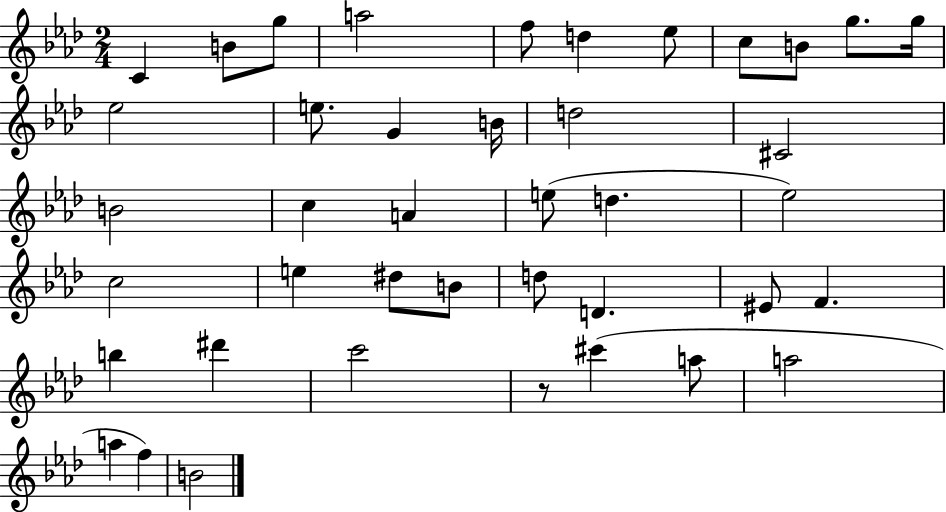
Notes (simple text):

C4/q B4/e G5/e A5/h F5/e D5/q Eb5/e C5/e B4/e G5/e. G5/s Eb5/h E5/e. G4/q B4/s D5/h C#4/h B4/h C5/q A4/q E5/e D5/q. Eb5/h C5/h E5/q D#5/e B4/e D5/e D4/q. E#4/e F4/q. B5/q D#6/q C6/h R/e C#6/q A5/e A5/h A5/q F5/q B4/h